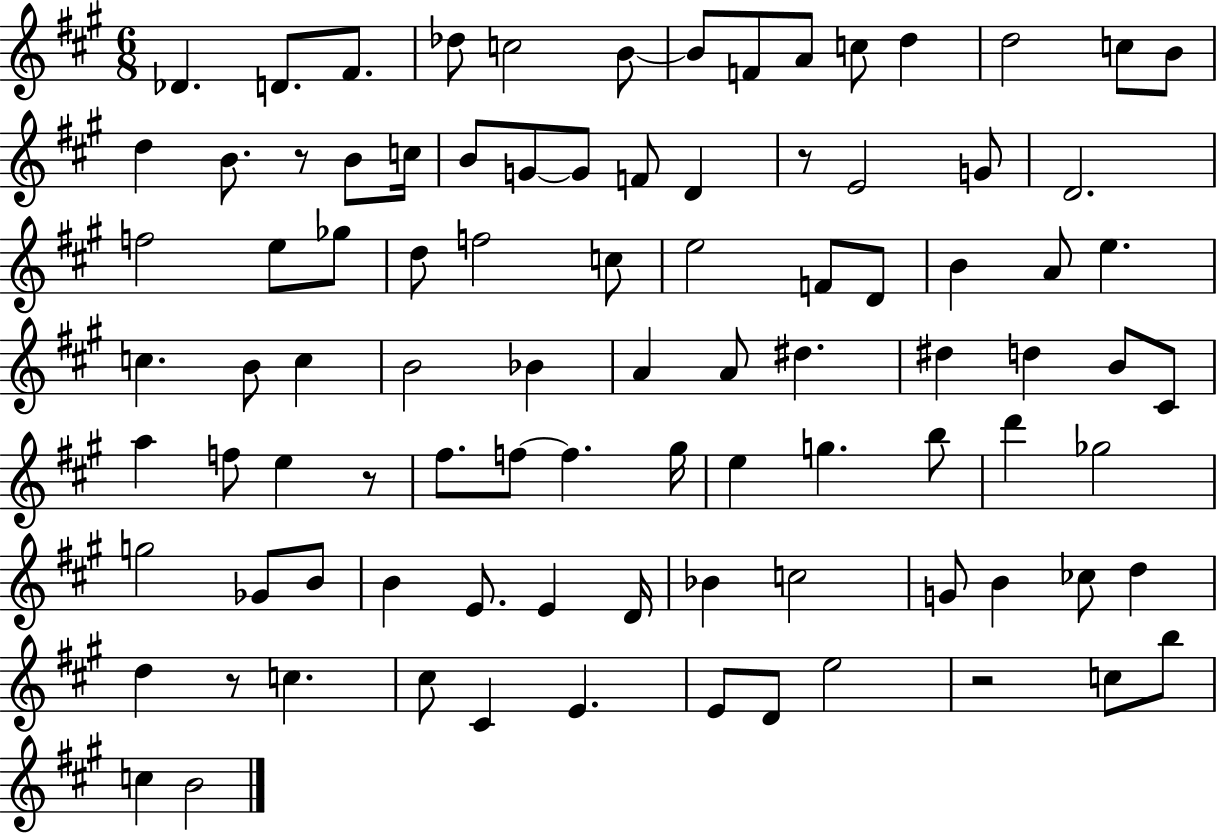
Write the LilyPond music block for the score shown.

{
  \clef treble
  \numericTimeSignature
  \time 6/8
  \key a \major
  des'4. d'8. fis'8. | des''8 c''2 b'8~ | b'8 f'8 a'8 c''8 d''4 | d''2 c''8 b'8 | \break d''4 b'8. r8 b'8 c''16 | b'8 g'8~ g'8 f'8 d'4 | r8 e'2 g'8 | d'2. | \break f''2 e''8 ges''8 | d''8 f''2 c''8 | e''2 f'8 d'8 | b'4 a'8 e''4. | \break c''4. b'8 c''4 | b'2 bes'4 | a'4 a'8 dis''4. | dis''4 d''4 b'8 cis'8 | \break a''4 f''8 e''4 r8 | fis''8. f''8~ f''4. gis''16 | e''4 g''4. b''8 | d'''4 ges''2 | \break g''2 ges'8 b'8 | b'4 e'8. e'4 d'16 | bes'4 c''2 | g'8 b'4 ces''8 d''4 | \break d''4 r8 c''4. | cis''8 cis'4 e'4. | e'8 d'8 e''2 | r2 c''8 b''8 | \break c''4 b'2 | \bar "|."
}